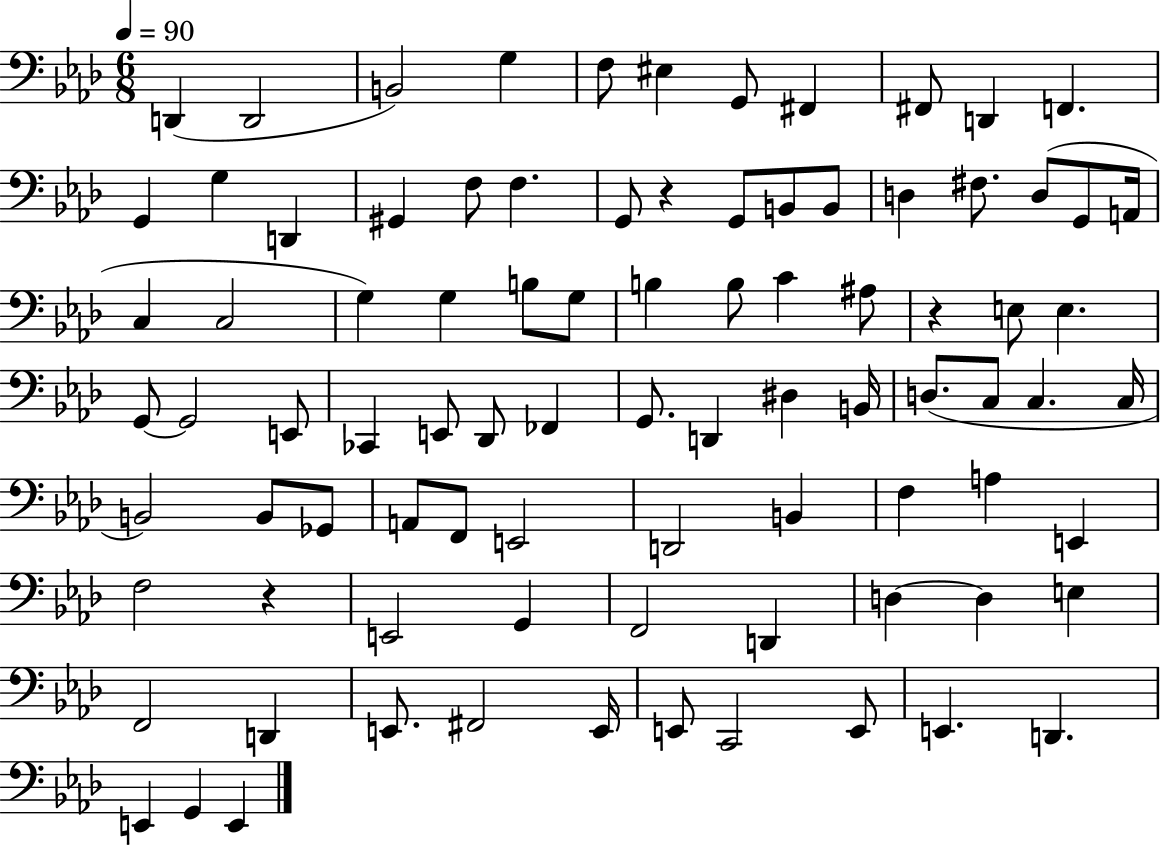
X:1
T:
M:6/8
L:1/8
Q:1/4=90
K:Ab clef=bass
(=D,,2 =D,,4 | =B,,4) G,2 | F, ^E,2 G,, ^F,,2 | ^F,, =D,,2 =F,,3 |
G,,2 G,2 =D,,2 | ^G,,2 F, F,3 | G,, z2 G,, =B,, =B,, | =D,2 ^F,3/2 (=D, G,, =A,,/2 |
C,2 C,4 | G,2) G,2 =B, G, | =B,2 =B, C2 ^A, | z2 =E, =E,3 |
G,,- G,,4 =E,, | _C,,2 =E,, D,, _F,,2 | G,,3/2 =D,,2 ^D,2 =B,,/2 | (=D,3/2 C, C,3 C,/2 |
=B,,4) =B,, _G,, | =A,, F,, =E,,4 | =D,,4 =B,,2 | F,2 =A,2 =E,,2 |
F,4 z2 | =E,,4 G,,2 | F,,4 =D,,2 | =D,2- =D,2 =E,2 |
F,,4 =D,,2 | =E,,3/2 ^F,,4 =E,,/2 | =E,, C,,4 =E,, | =E,,3 =D,,3 |
=E,,2 G,,2 =E,,2 |]